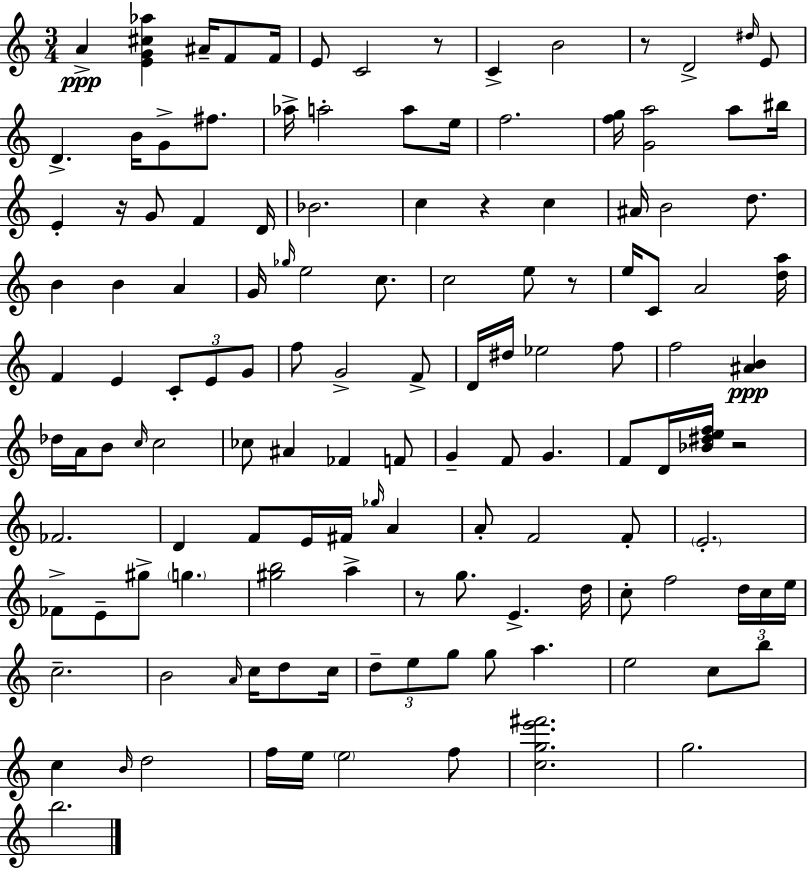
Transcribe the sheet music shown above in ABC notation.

X:1
T:
M:3/4
L:1/8
K:C
!ppp!!accent!A2 [EG^c_a]2 !tenuto!^A/2 F F/2 | E C4 z | !accent!C2 B4 | z !accent!D4 {^d/2} E |
!accent!D3 B/2 !accent!G ^f3/2 | !accent!_a/2 .=a4 =a e/2 | f6 | [fg]/2 [Ga]4 a ^b/2 |
.E2 z/2 G F2 D/2 | _B6 | c2 z2 c2 | ^A/2 B4 d3/2 |
B2 B2 A2 | G/2 {_g/2} e4 c3/2 | c4 e z | e/2 C A4 [da]/2 |
F2 E2 (3.C E G | f !accent!G4 !accent!F | D/2 ^d/2 _e4 f | f4 !ppp![^AB]2 |
_d/2 A/2 B {c/2} c4 | _c ^A2 _F2 =F | !tenuto!G2 F G3 | F D/2 [_B^def]/2 z4 |
_F6 | D2 F E/2 ^F/2 {_g/2} A2 | .A F4 .F | .E6 |
!accent!_F !tenuto!E !accent!^g =g3 | [^gb]4 !accent!a2 | z g3/2 !accent!E3 d/2 | .c f4 (3d/2 c/2 e/2 |
!tenuto!c6 | B4 {A/2} c/2 d c/2 | (3!tenuto!d e g g a3 | e4 c b |
c2 {B/2} d4 | f/2 e/2 e4 f | [cge'^f']6 | g6 |
b6 |]